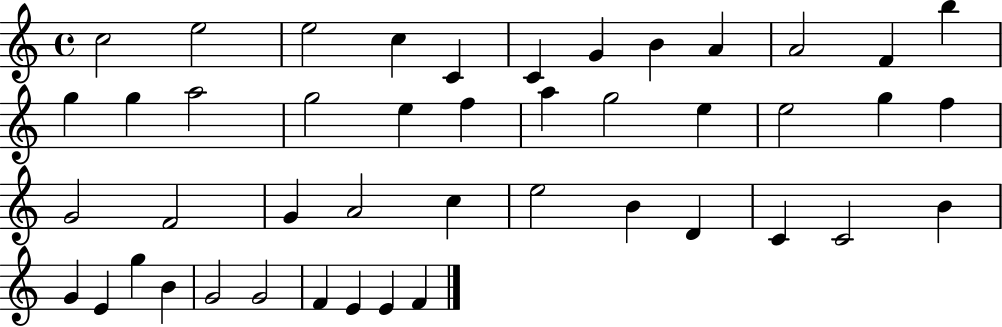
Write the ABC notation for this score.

X:1
T:
M:C
L:1/8
K:C
c4 e4 | e4 c2 C2 | C2 G2 B2 A2 | A4 F2 b2 |
g2 g2 a4 | g4 e2 f2 | a2 g4 e2 | e4 g2 f2 |
G4 F4 | G2 A4 c2 | e4 B2 D2 | C2 C4 B2 |
G2 E2 g2 B2 | G4 G4 | F2 E2 E2 F2 |]